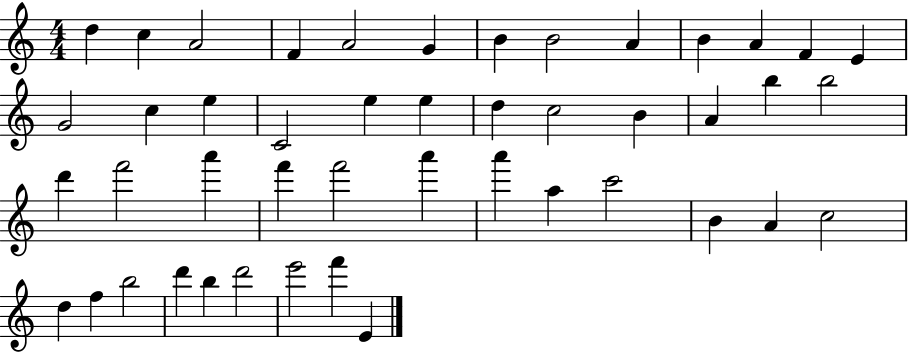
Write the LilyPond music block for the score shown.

{
  \clef treble
  \numericTimeSignature
  \time 4/4
  \key c \major
  d''4 c''4 a'2 | f'4 a'2 g'4 | b'4 b'2 a'4 | b'4 a'4 f'4 e'4 | \break g'2 c''4 e''4 | c'2 e''4 e''4 | d''4 c''2 b'4 | a'4 b''4 b''2 | \break d'''4 f'''2 a'''4 | f'''4 f'''2 a'''4 | a'''4 a''4 c'''2 | b'4 a'4 c''2 | \break d''4 f''4 b''2 | d'''4 b''4 d'''2 | e'''2 f'''4 e'4 | \bar "|."
}